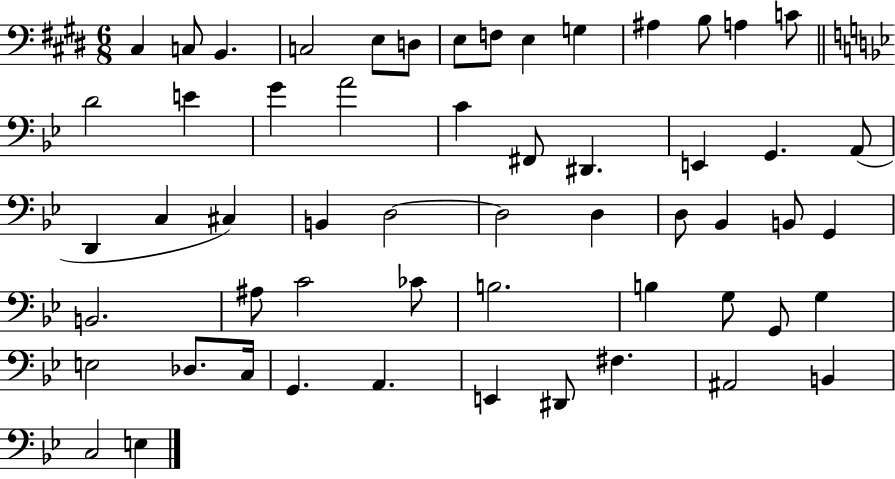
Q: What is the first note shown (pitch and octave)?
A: C#3